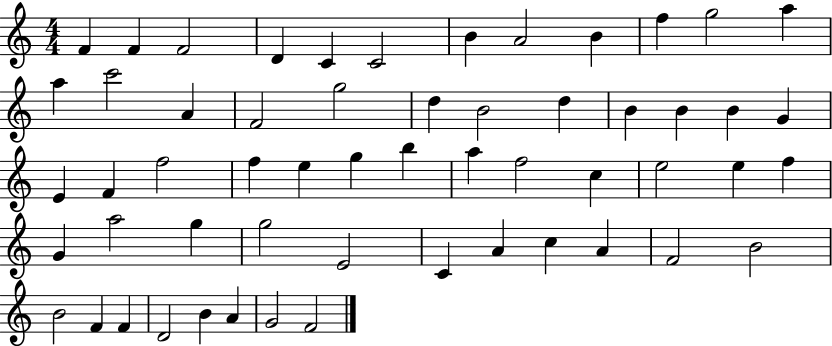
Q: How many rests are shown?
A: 0